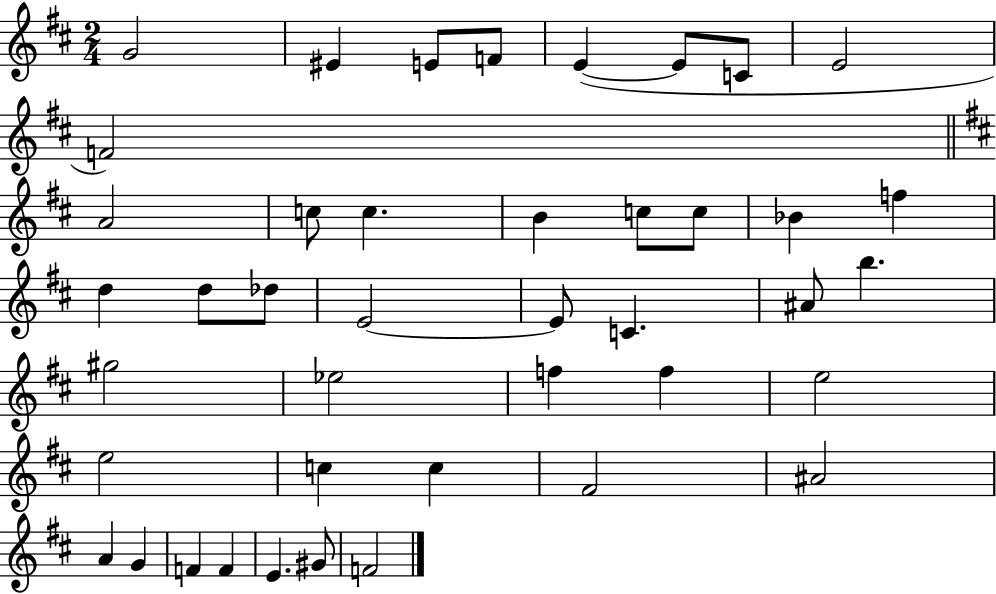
X:1
T:
M:2/4
L:1/8
K:D
G4 | ^E2 =E =F | (E2- E =C | E4 |
=F4) ||
K:D
A4 | =c =c3 | B2 =c =c | _B2 =f2 |
d2 d _d | E4- | E =C3 | ^A b3 |
^g4 | _e4 | =f2 =f2 | e4 |
e4 | =c2 =c2 | F4 | ^A4 |
A2 G2 | =F2 =F2 | E3 ^G | =F4 |]